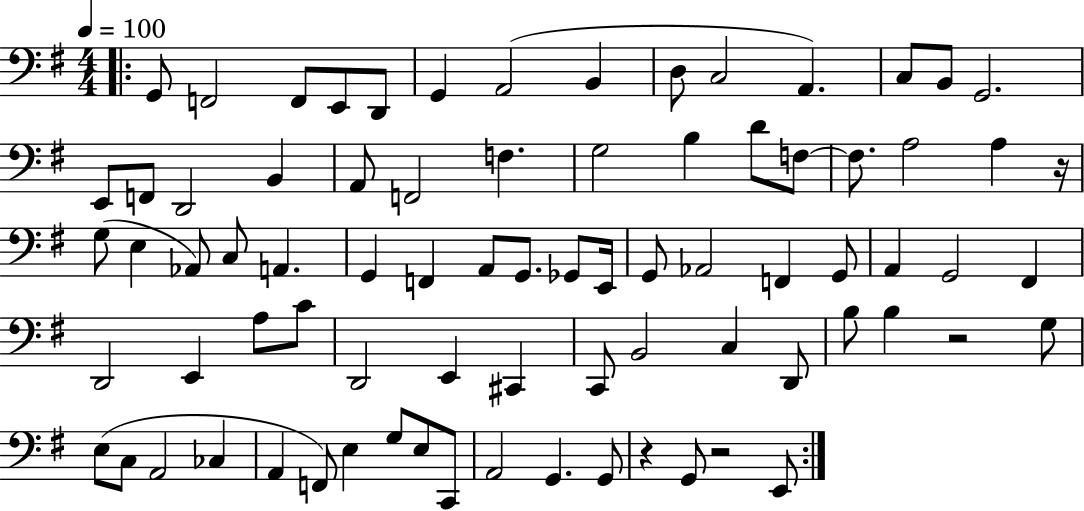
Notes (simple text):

G2/e F2/h F2/e E2/e D2/e G2/q A2/h B2/q D3/e C3/h A2/q. C3/e B2/e G2/h. E2/e F2/e D2/h B2/q A2/e F2/h F3/q. G3/h B3/q D4/e F3/e F3/e. A3/h A3/q R/s G3/e E3/q Ab2/e C3/e A2/q. G2/q F2/q A2/e G2/e. Gb2/e E2/s G2/e Ab2/h F2/q G2/e A2/q G2/h F#2/q D2/h E2/q A3/e C4/e D2/h E2/q C#2/q C2/e B2/h C3/q D2/e B3/e B3/q R/h G3/e E3/e C3/e A2/h Cb3/q A2/q F2/e E3/q G3/e E3/e C2/e A2/h G2/q. G2/e R/q G2/e R/h E2/e